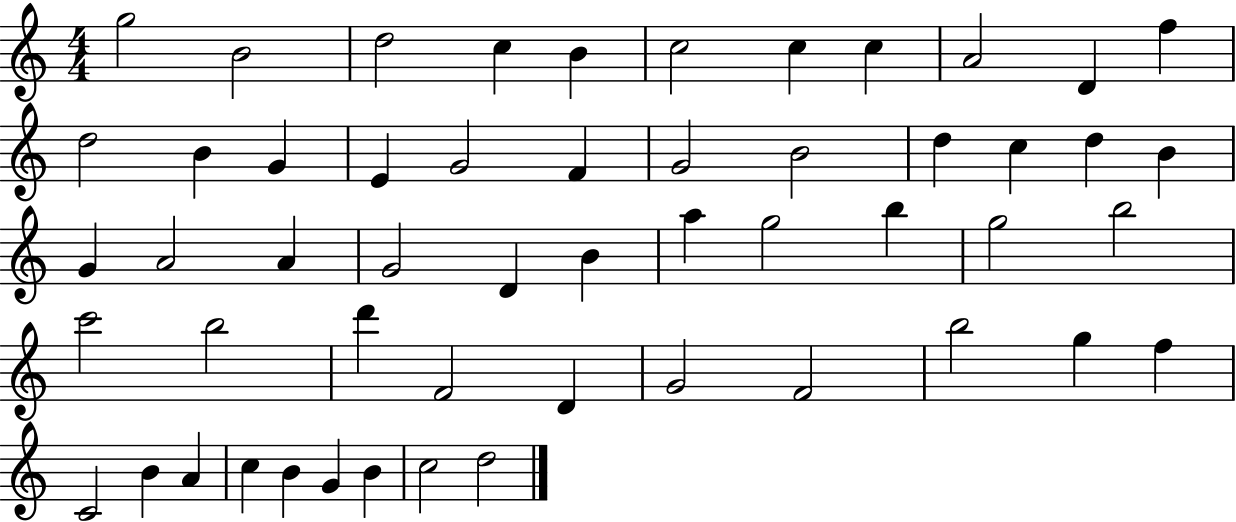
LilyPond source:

{
  \clef treble
  \numericTimeSignature
  \time 4/4
  \key c \major
  g''2 b'2 | d''2 c''4 b'4 | c''2 c''4 c''4 | a'2 d'4 f''4 | \break d''2 b'4 g'4 | e'4 g'2 f'4 | g'2 b'2 | d''4 c''4 d''4 b'4 | \break g'4 a'2 a'4 | g'2 d'4 b'4 | a''4 g''2 b''4 | g''2 b''2 | \break c'''2 b''2 | d'''4 f'2 d'4 | g'2 f'2 | b''2 g''4 f''4 | \break c'2 b'4 a'4 | c''4 b'4 g'4 b'4 | c''2 d''2 | \bar "|."
}